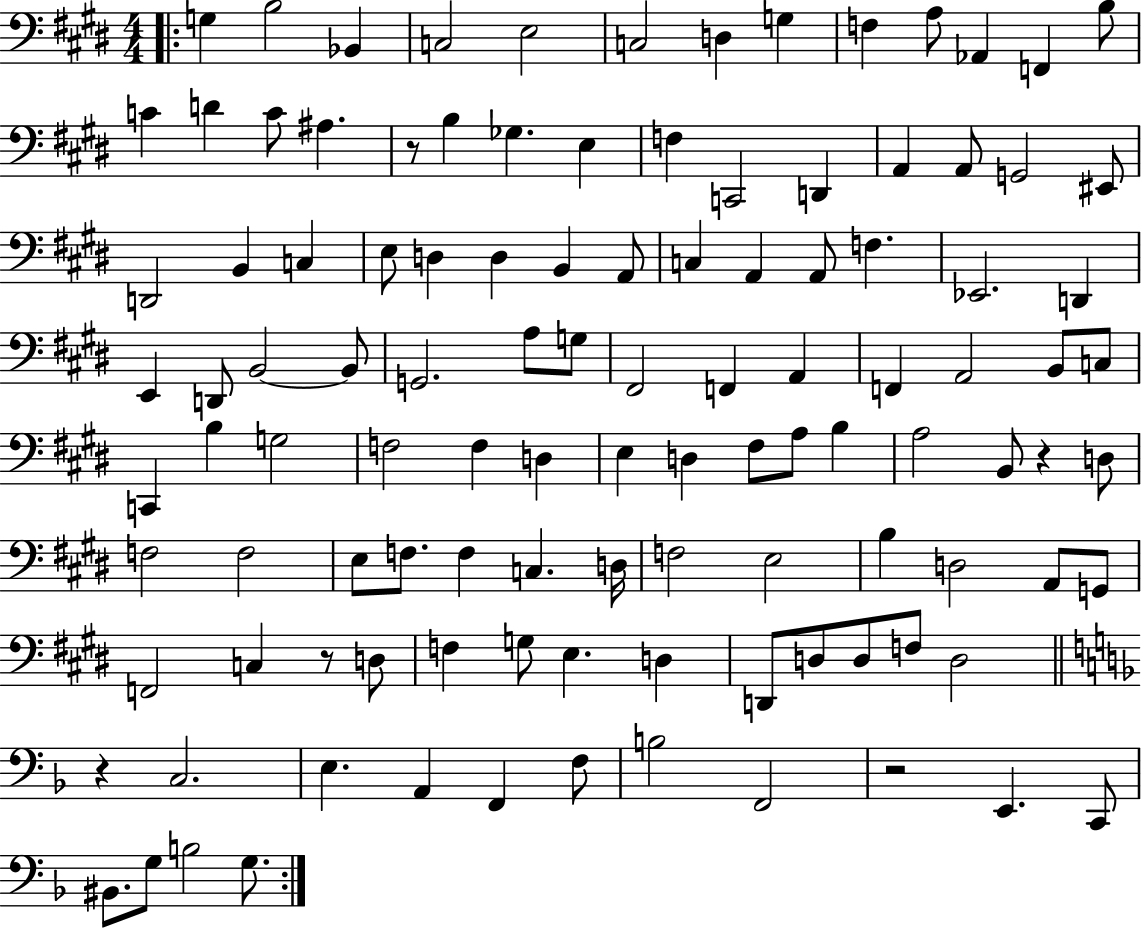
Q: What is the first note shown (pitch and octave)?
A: G3